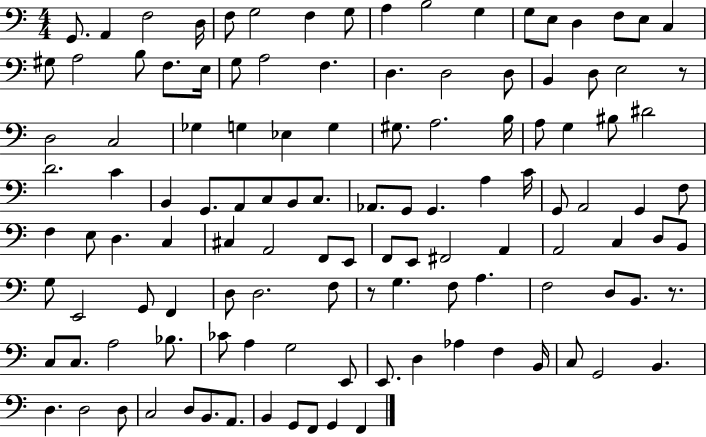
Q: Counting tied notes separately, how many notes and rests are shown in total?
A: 121